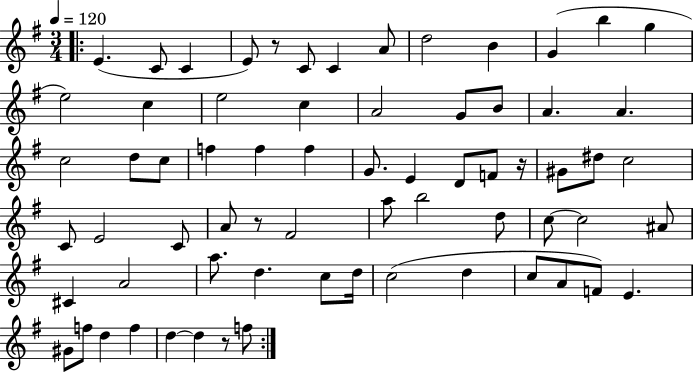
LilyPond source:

{
  \clef treble
  \numericTimeSignature
  \time 3/4
  \key g \major
  \tempo 4 = 120
  \repeat volta 2 { \bar ".|:" e'4.( c'8 c'4 | e'8) r8 c'8 c'4 a'8 | d''2 b'4 | g'4( b''4 g''4 | \break e''2) c''4 | e''2 c''4 | a'2 g'8 b'8 | a'4. a'4. | \break c''2 d''8 c''8 | f''4 f''4 f''4 | g'8. e'4 d'8 f'8 r16 | gis'8 dis''8 c''2 | \break c'8 e'2 c'8 | a'8 r8 fis'2 | a''8 b''2 d''8 | c''8~ c''2 ais'8 | \break cis'4 a'2 | a''8. d''4. c''8 d''16 | c''2( d''4 | c''8 a'8 f'8) e'4. | \break gis'8 f''8 d''4 f''4 | d''4~ d''4 r8 f''8 | }
}